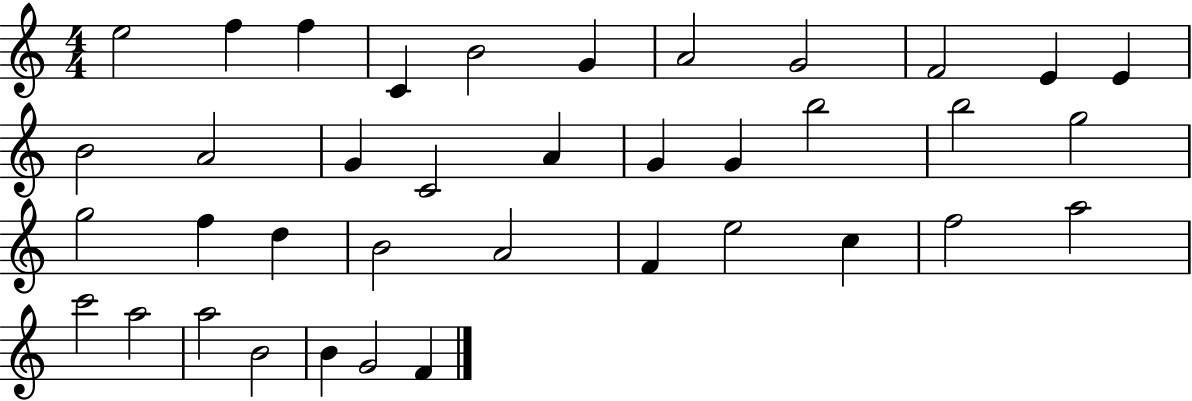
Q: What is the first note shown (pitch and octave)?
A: E5